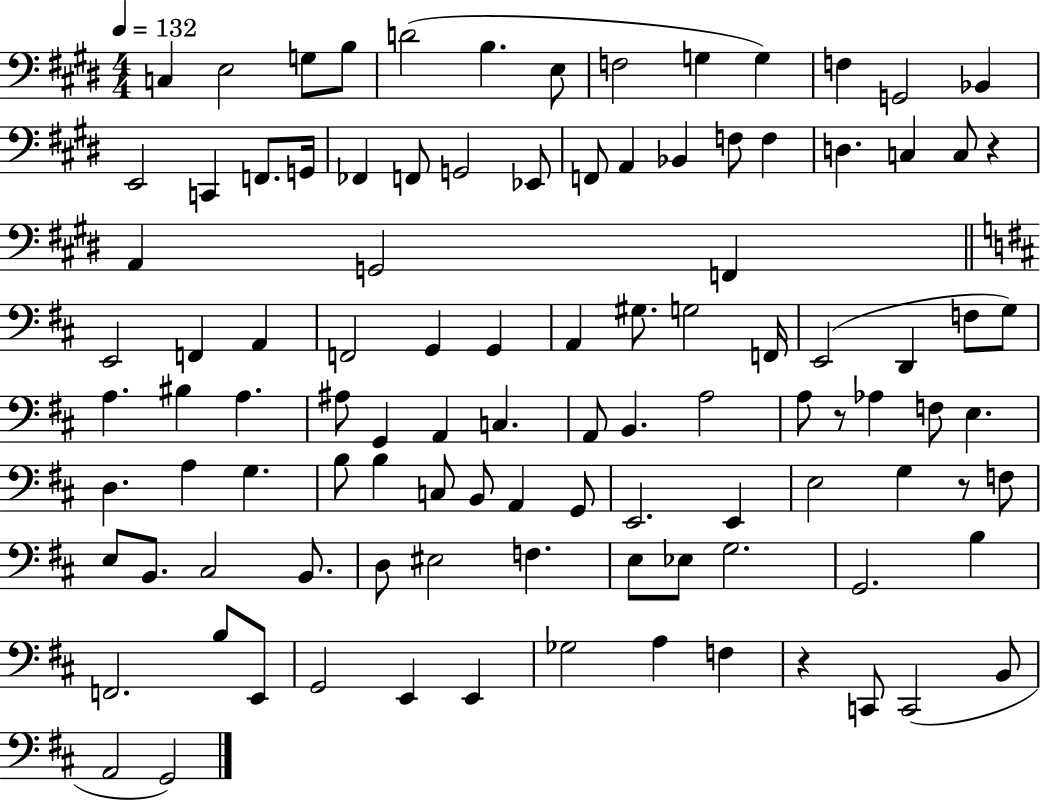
{
  \clef bass
  \numericTimeSignature
  \time 4/4
  \key e \major
  \tempo 4 = 132
  c4 e2 g8 b8 | d'2( b4. e8 | f2 g4 g4) | f4 g,2 bes,4 | \break e,2 c,4 f,8. g,16 | fes,4 f,8 g,2 ees,8 | f,8 a,4 bes,4 f8 f4 | d4. c4 c8 r4 | \break a,4 g,2 f,4 | \bar "||" \break \key d \major e,2 f,4 a,4 | f,2 g,4 g,4 | a,4 gis8. g2 f,16 | e,2( d,4 f8 g8) | \break a4. bis4 a4. | ais8 g,4 a,4 c4. | a,8 b,4. a2 | a8 r8 aes4 f8 e4. | \break d4. a4 g4. | b8 b4 c8 b,8 a,4 g,8 | e,2. e,4 | e2 g4 r8 f8 | \break e8 b,8. cis2 b,8. | d8 eis2 f4. | e8 ees8 g2. | g,2. b4 | \break f,2. b8 e,8 | g,2 e,4 e,4 | ges2 a4 f4 | r4 c,8 c,2( b,8 | \break a,2 g,2) | \bar "|."
}